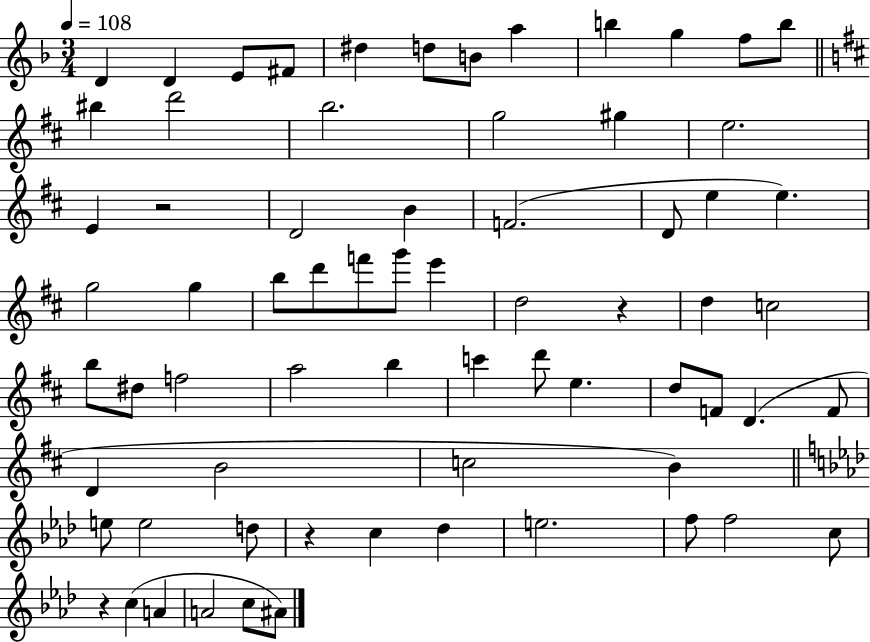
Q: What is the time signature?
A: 3/4